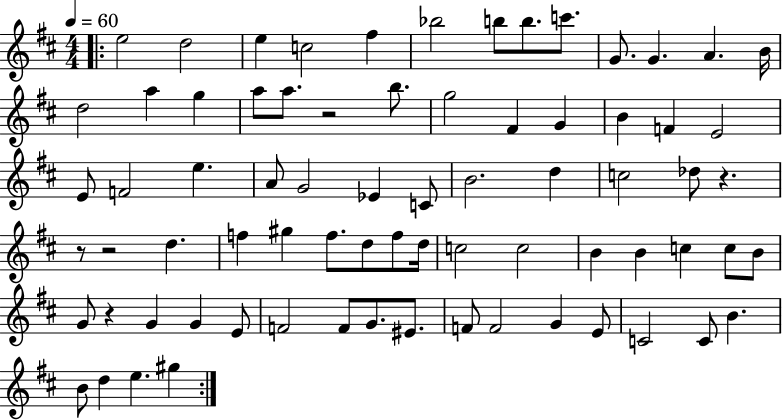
X:1
T:
M:4/4
L:1/8
Q:1/4=60
K:D
|: e4 d4 | e2 =c4 f2 | _b4 =b =b3/2 =c'3/2 | G3/2 G3 A3 B/2 |
d4 a2 g2 | a a3/2 z4 b3/2 | g4 F2 G2 | B2 =F2 E4 |
E =F4 e3 | A G4 _E2 =C | B6 d2 | =c4 _d z3 |
z z4 d3 | =f2 ^g2 =f3/2 d =f d/2 | =c4 =c4 | B2 B2 =c2 =c B |
G z2 G2 G2 E | =F4 =F G3/2 ^E3/2 | =F =F4 G2 E | =C4 =C B3 |
B d2 e3 ^g2 :|